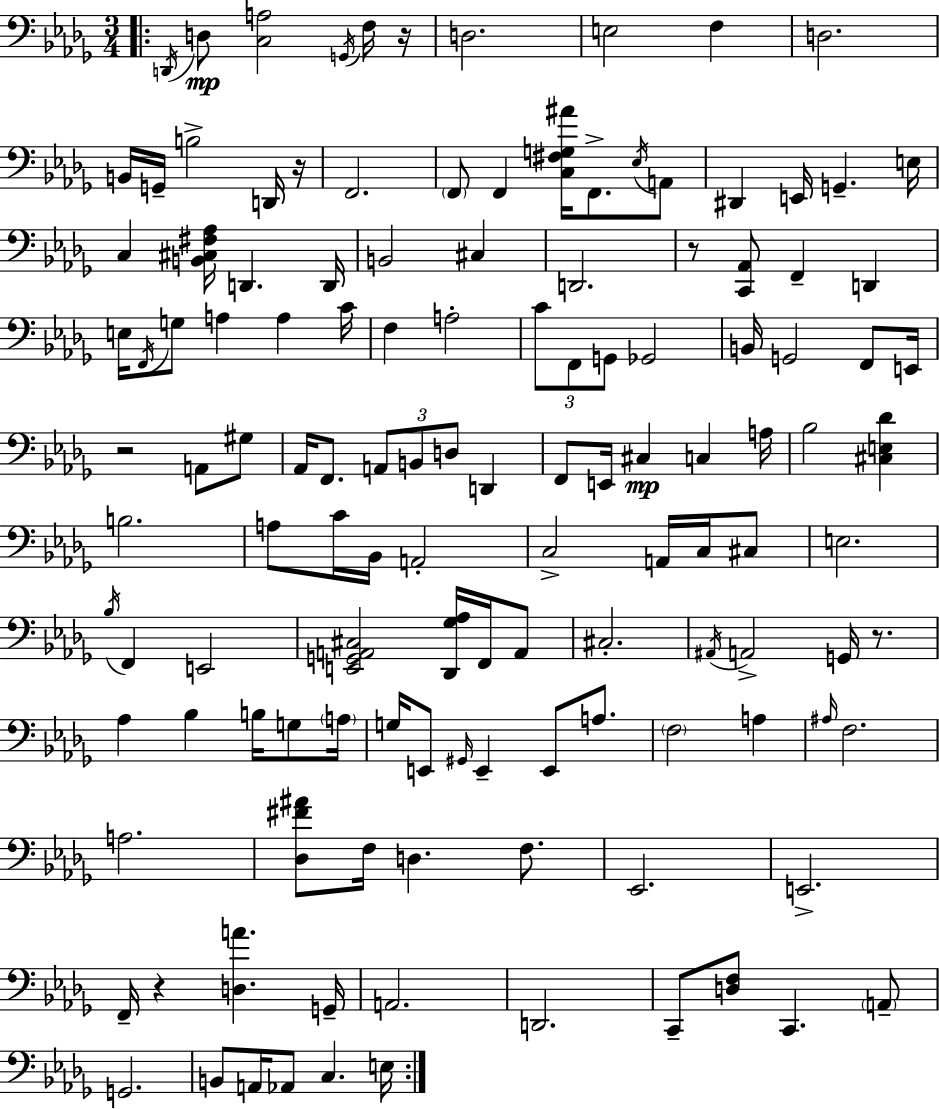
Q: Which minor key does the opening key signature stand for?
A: Bb minor